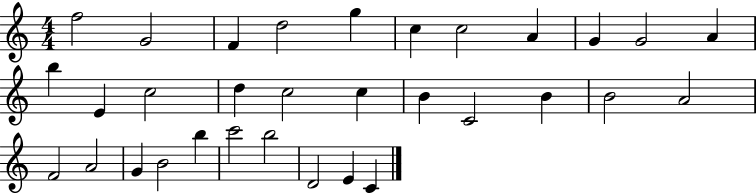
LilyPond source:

{
  \clef treble
  \numericTimeSignature
  \time 4/4
  \key c \major
  f''2 g'2 | f'4 d''2 g''4 | c''4 c''2 a'4 | g'4 g'2 a'4 | \break b''4 e'4 c''2 | d''4 c''2 c''4 | b'4 c'2 b'4 | b'2 a'2 | \break f'2 a'2 | g'4 b'2 b''4 | c'''2 b''2 | d'2 e'4 c'4 | \break \bar "|."
}